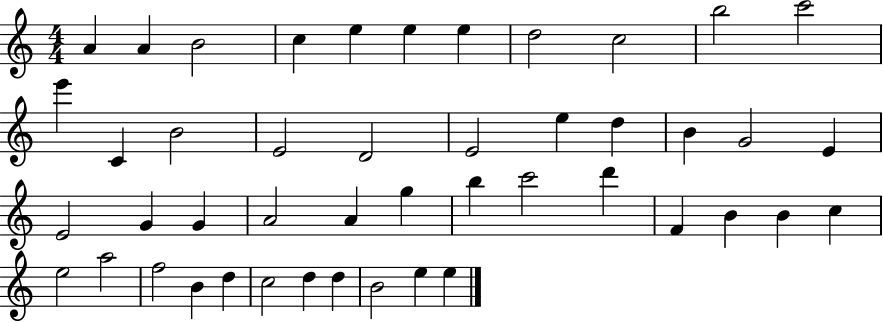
{
  \clef treble
  \numericTimeSignature
  \time 4/4
  \key c \major
  a'4 a'4 b'2 | c''4 e''4 e''4 e''4 | d''2 c''2 | b''2 c'''2 | \break e'''4 c'4 b'2 | e'2 d'2 | e'2 e''4 d''4 | b'4 g'2 e'4 | \break e'2 g'4 g'4 | a'2 a'4 g''4 | b''4 c'''2 d'''4 | f'4 b'4 b'4 c''4 | \break e''2 a''2 | f''2 b'4 d''4 | c''2 d''4 d''4 | b'2 e''4 e''4 | \break \bar "|."
}